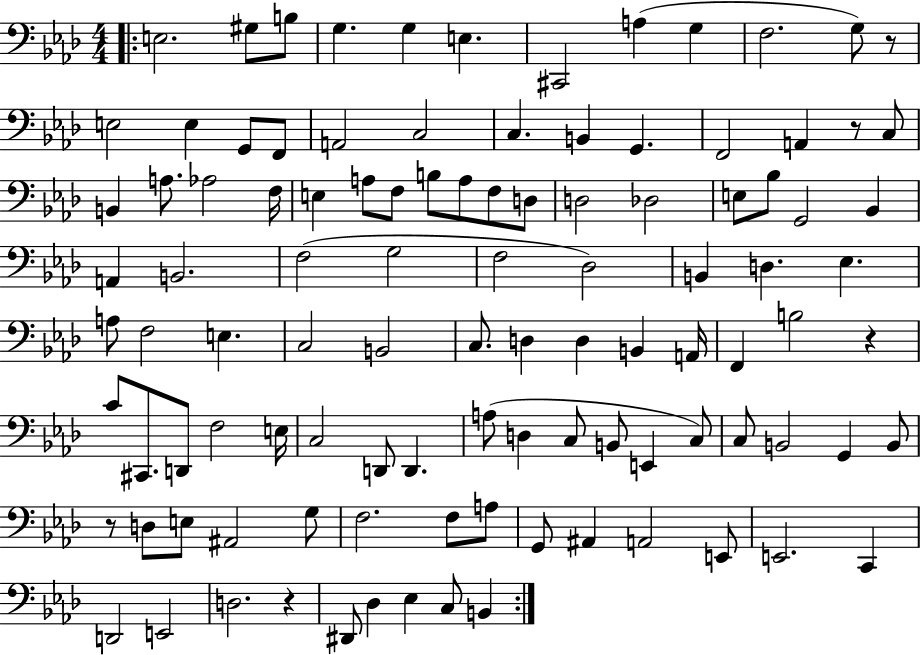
{
  \clef bass
  \numericTimeSignature
  \time 4/4
  \key aes \major
  \repeat volta 2 { \bar ".|:" e2. gis8 b8 | g4. g4 e4. | cis,2 a4( g4 | f2. g8) r8 | \break e2 e4 g,8 f,8 | a,2 c2 | c4. b,4 g,4. | f,2 a,4 r8 c8 | \break b,4 a8. aes2 f16 | e4 a8 f8 b8 a8 f8 d8 | d2 des2 | e8 bes8 g,2 bes,4 | \break a,4 b,2. | f2( g2 | f2 des2) | b,4 d4. ees4. | \break a8 f2 e4. | c2 b,2 | c8. d4 d4 b,4 a,16 | f,4 b2 r4 | \break c'8 cis,8. d,8 f2 e16 | c2 d,8 d,4. | a8( d4 c8 b,8 e,4 c8) | c8 b,2 g,4 b,8 | \break r8 d8 e8 ais,2 g8 | f2. f8 a8 | g,8 ais,4 a,2 e,8 | e,2. c,4 | \break d,2 e,2 | d2. r4 | dis,8 des4 ees4 c8 b,4 | }
}